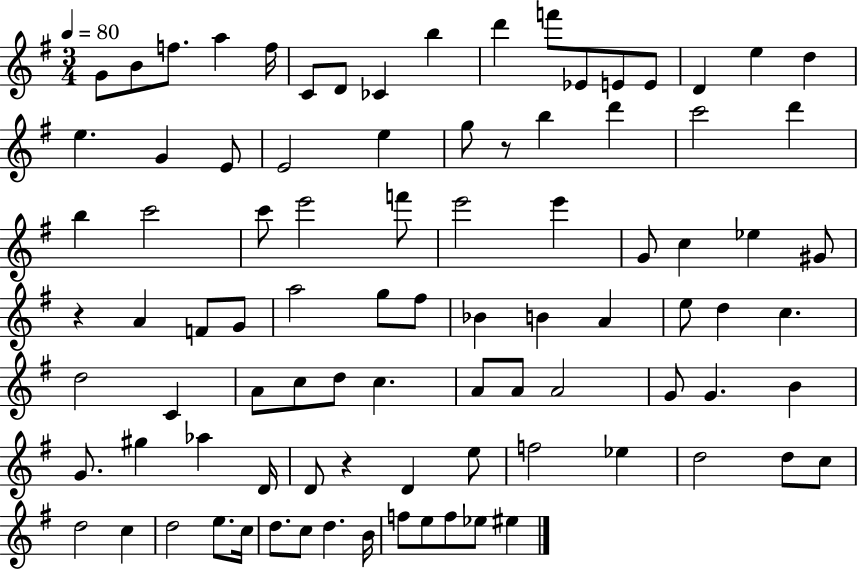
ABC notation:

X:1
T:
M:3/4
L:1/8
Q:1/4=80
K:G
G B =f3/2 a2 =f/2 | C D _C2 b2 | d'2 =f' _E =E =E | D2 e2 d2 |
e3 G2 E | E4 e2 | g z b2 d'2 | c'4 d'2 |
b2 c'4 | c' e'4 =f' | e'4 e'2 | G c2 _e2 ^G |
z2 A2 =F G | a4 g f | _B2 =B2 A2 | e d2 c3 |
d4 C2 | A c d c3 | A A A4 | G G3 B2 |
G3/2 ^g2 _a2 D/2 | D z2 D2 e | =f4 _e2 | d4 d c |
d4 c2 | d4 e3/2 c/2 | d3/2 c d3 B/2 | =f e =f _e ^e2 |]